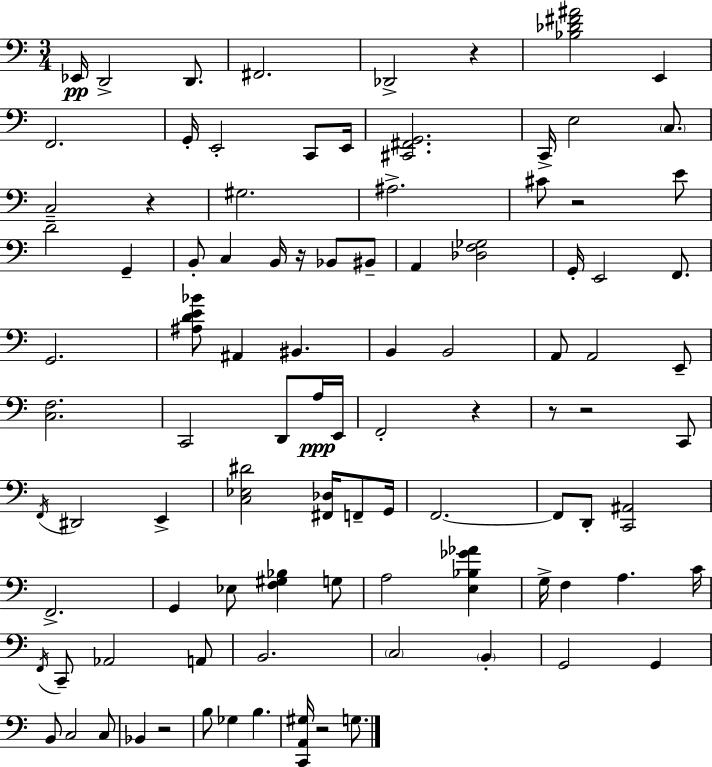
{
  \clef bass
  \numericTimeSignature
  \time 3/4
  \key a \minor
  ees,16\pp d,2-> d,8. | fis,2. | des,2-> r4 | <bes des' fis' ais'>2 e,4 | \break f,2. | g,16-. e,2-. c,8 e,16 | <cis, fis, g,>2. | c,16-> e2 \parenthesize c8. | \break c2-- r4 | gis2. | ais2.-> | cis'8 r2 e'8 | \break d'2-- g,4-- | b,8-. c4 b,16 r16 bes,8 bis,8-- | a,4 <des f ges>2 | g,16-. e,2 f,8. | \break g,2. | <ais d' e' bes'>8 ais,4 bis,4. | b,4 b,2 | a,8 a,2 e,8-- | \break <c f>2. | c,2 d,8 a16\ppp e,16 | f,2-. r4 | r8 r2 c,8 | \break \acciaccatura { f,16 } dis,2 e,4-> | <c ees dis'>2 <fis, des>16 f,8-- g,16 | f,2.~ | f,8 d,8-. <c, ais,>2 | \break f,2.-> | g,4 ees8 <f gis bes>4 g8 | a2 <e bes ges' aes'>4 | g16-> f4 a4. c'16 | \break \acciaccatura { f,16 } c,8-- aes,2 a,8 | b,2. | \parenthesize c2 \parenthesize b,4-. | g,2 g,4 | \break b,8 c2 c8 | bes,4 r2 | b8 ges4 b4. | <c, a, gis>16 r2 g8. | \break \bar "|."
}